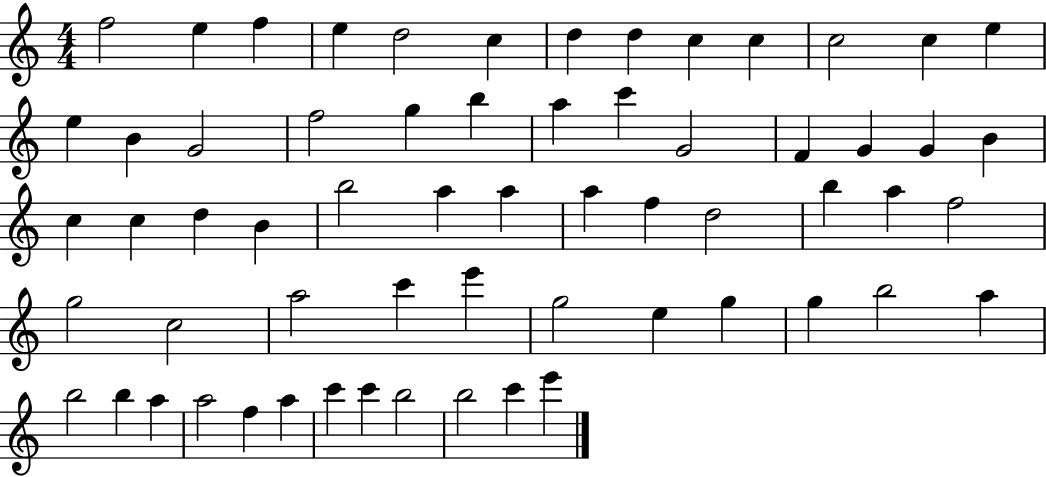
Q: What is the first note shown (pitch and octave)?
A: F5